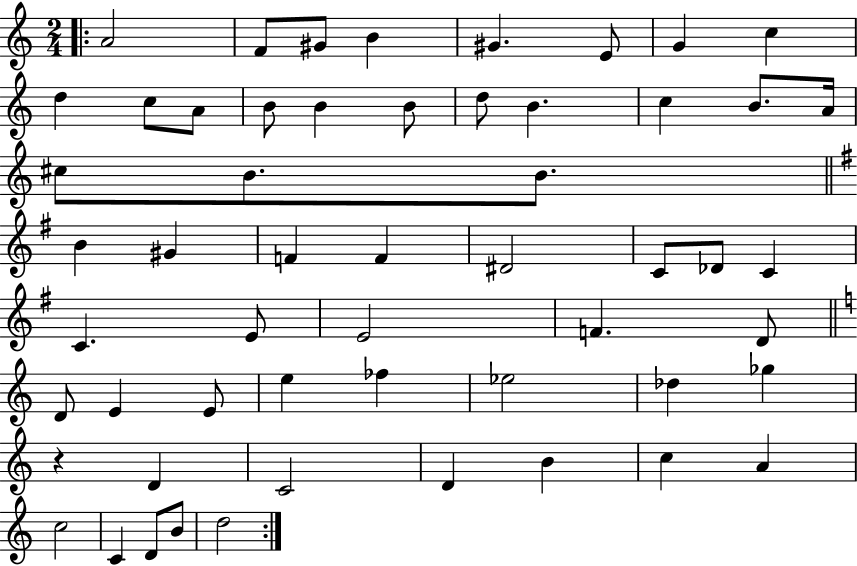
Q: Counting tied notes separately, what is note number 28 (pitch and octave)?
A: C4